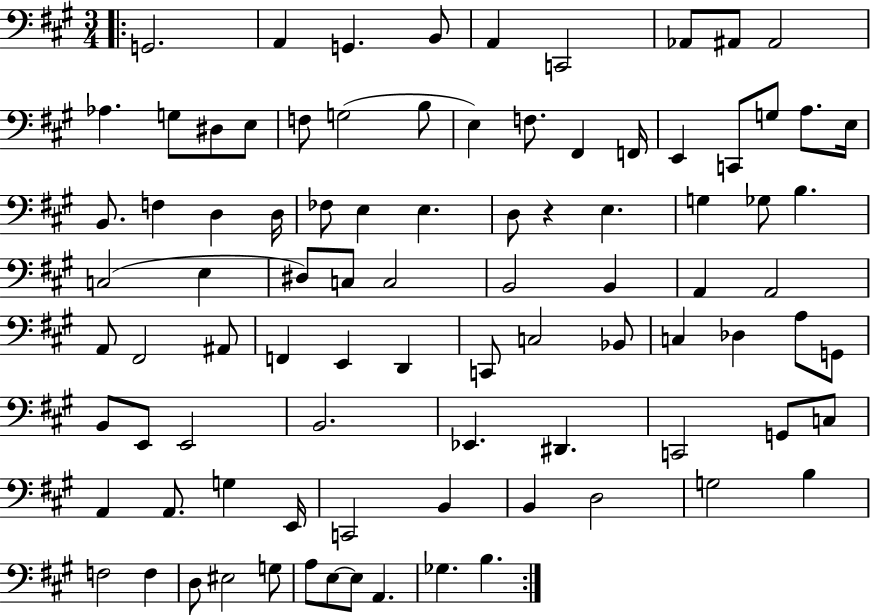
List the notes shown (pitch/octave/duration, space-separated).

G2/h. A2/q G2/q. B2/e A2/q C2/h Ab2/e A#2/e A#2/h Ab3/q. G3/e D#3/e E3/e F3/e G3/h B3/e E3/q F3/e. F#2/q F2/s E2/q C2/e G3/e A3/e. E3/s B2/e. F3/q D3/q D3/s Fb3/e E3/q E3/q. D3/e R/q E3/q. G3/q Gb3/e B3/q. C3/h E3/q D#3/e C3/e C3/h B2/h B2/q A2/q A2/h A2/e F#2/h A#2/e F2/q E2/q D2/q C2/e C3/h Bb2/e C3/q Db3/q A3/e G2/e B2/e E2/e E2/h B2/h. Eb2/q. D#2/q. C2/h G2/e C3/e A2/q A2/e. G3/q E2/s C2/h B2/q B2/q D3/h G3/h B3/q F3/h F3/q D3/e E#3/h G3/e A3/e E3/e E3/e A2/q. Gb3/q. B3/q.